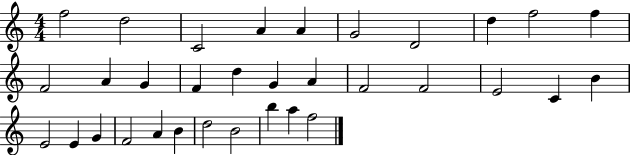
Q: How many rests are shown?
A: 0